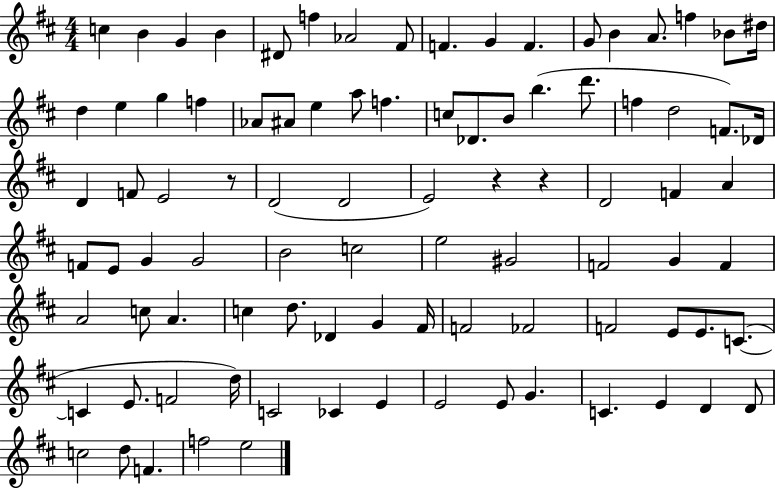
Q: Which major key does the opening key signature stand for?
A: D major